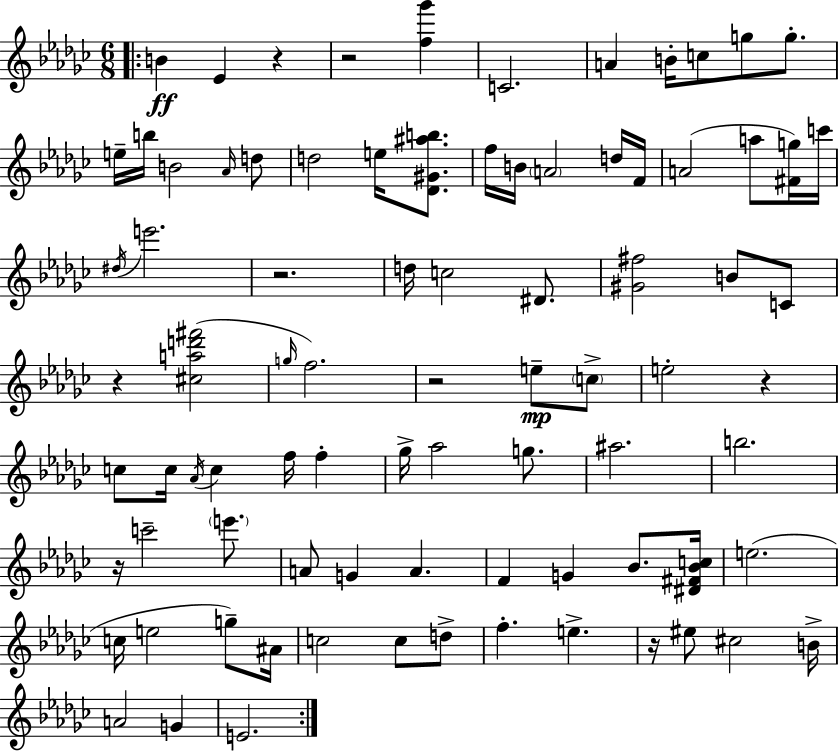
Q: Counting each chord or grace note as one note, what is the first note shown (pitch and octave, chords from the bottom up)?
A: B4